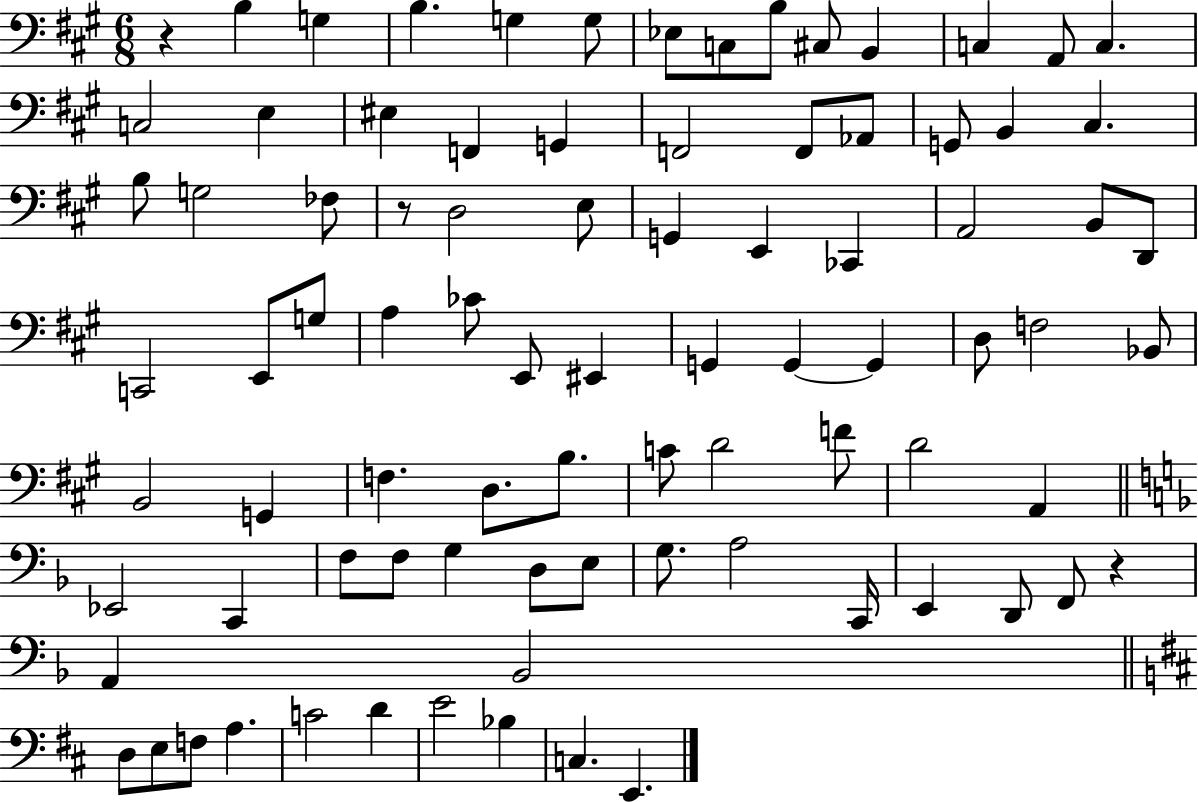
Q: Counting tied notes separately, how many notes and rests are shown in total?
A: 86